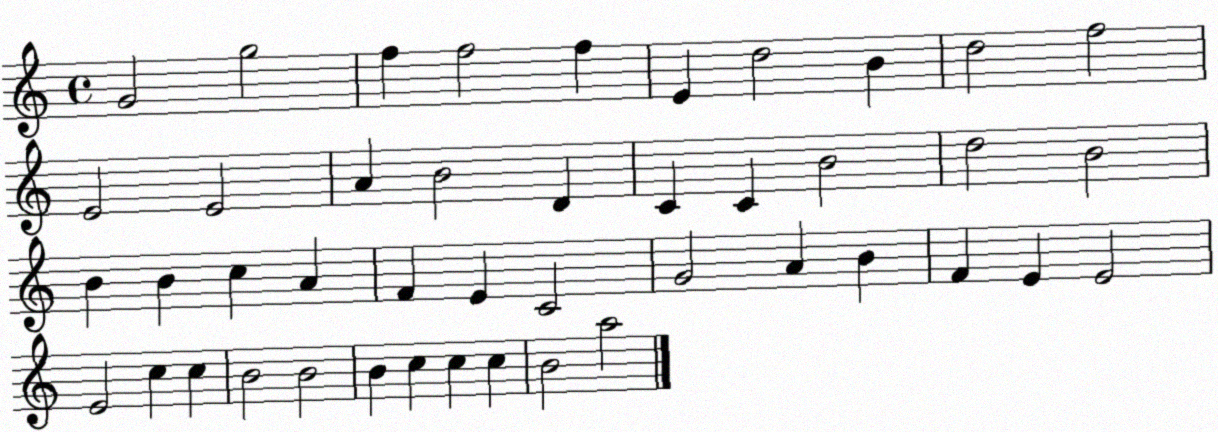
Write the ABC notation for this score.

X:1
T:
M:C
L:1/8
K:C
G4 g4 | f2 f4 f2 | E2 d4 B2 | d4 f4 |
E4 E4 | A2 B4 D2 | C2 C2 B4 | d4 B4 |
B2 B2 c2 A2 | F2 E2 C4 | G4 A2 B2 | F2 E2 E4 |
E4 c2 c2 | B4 B4 | B2 c2 c2 c2 | B4 a4 |]